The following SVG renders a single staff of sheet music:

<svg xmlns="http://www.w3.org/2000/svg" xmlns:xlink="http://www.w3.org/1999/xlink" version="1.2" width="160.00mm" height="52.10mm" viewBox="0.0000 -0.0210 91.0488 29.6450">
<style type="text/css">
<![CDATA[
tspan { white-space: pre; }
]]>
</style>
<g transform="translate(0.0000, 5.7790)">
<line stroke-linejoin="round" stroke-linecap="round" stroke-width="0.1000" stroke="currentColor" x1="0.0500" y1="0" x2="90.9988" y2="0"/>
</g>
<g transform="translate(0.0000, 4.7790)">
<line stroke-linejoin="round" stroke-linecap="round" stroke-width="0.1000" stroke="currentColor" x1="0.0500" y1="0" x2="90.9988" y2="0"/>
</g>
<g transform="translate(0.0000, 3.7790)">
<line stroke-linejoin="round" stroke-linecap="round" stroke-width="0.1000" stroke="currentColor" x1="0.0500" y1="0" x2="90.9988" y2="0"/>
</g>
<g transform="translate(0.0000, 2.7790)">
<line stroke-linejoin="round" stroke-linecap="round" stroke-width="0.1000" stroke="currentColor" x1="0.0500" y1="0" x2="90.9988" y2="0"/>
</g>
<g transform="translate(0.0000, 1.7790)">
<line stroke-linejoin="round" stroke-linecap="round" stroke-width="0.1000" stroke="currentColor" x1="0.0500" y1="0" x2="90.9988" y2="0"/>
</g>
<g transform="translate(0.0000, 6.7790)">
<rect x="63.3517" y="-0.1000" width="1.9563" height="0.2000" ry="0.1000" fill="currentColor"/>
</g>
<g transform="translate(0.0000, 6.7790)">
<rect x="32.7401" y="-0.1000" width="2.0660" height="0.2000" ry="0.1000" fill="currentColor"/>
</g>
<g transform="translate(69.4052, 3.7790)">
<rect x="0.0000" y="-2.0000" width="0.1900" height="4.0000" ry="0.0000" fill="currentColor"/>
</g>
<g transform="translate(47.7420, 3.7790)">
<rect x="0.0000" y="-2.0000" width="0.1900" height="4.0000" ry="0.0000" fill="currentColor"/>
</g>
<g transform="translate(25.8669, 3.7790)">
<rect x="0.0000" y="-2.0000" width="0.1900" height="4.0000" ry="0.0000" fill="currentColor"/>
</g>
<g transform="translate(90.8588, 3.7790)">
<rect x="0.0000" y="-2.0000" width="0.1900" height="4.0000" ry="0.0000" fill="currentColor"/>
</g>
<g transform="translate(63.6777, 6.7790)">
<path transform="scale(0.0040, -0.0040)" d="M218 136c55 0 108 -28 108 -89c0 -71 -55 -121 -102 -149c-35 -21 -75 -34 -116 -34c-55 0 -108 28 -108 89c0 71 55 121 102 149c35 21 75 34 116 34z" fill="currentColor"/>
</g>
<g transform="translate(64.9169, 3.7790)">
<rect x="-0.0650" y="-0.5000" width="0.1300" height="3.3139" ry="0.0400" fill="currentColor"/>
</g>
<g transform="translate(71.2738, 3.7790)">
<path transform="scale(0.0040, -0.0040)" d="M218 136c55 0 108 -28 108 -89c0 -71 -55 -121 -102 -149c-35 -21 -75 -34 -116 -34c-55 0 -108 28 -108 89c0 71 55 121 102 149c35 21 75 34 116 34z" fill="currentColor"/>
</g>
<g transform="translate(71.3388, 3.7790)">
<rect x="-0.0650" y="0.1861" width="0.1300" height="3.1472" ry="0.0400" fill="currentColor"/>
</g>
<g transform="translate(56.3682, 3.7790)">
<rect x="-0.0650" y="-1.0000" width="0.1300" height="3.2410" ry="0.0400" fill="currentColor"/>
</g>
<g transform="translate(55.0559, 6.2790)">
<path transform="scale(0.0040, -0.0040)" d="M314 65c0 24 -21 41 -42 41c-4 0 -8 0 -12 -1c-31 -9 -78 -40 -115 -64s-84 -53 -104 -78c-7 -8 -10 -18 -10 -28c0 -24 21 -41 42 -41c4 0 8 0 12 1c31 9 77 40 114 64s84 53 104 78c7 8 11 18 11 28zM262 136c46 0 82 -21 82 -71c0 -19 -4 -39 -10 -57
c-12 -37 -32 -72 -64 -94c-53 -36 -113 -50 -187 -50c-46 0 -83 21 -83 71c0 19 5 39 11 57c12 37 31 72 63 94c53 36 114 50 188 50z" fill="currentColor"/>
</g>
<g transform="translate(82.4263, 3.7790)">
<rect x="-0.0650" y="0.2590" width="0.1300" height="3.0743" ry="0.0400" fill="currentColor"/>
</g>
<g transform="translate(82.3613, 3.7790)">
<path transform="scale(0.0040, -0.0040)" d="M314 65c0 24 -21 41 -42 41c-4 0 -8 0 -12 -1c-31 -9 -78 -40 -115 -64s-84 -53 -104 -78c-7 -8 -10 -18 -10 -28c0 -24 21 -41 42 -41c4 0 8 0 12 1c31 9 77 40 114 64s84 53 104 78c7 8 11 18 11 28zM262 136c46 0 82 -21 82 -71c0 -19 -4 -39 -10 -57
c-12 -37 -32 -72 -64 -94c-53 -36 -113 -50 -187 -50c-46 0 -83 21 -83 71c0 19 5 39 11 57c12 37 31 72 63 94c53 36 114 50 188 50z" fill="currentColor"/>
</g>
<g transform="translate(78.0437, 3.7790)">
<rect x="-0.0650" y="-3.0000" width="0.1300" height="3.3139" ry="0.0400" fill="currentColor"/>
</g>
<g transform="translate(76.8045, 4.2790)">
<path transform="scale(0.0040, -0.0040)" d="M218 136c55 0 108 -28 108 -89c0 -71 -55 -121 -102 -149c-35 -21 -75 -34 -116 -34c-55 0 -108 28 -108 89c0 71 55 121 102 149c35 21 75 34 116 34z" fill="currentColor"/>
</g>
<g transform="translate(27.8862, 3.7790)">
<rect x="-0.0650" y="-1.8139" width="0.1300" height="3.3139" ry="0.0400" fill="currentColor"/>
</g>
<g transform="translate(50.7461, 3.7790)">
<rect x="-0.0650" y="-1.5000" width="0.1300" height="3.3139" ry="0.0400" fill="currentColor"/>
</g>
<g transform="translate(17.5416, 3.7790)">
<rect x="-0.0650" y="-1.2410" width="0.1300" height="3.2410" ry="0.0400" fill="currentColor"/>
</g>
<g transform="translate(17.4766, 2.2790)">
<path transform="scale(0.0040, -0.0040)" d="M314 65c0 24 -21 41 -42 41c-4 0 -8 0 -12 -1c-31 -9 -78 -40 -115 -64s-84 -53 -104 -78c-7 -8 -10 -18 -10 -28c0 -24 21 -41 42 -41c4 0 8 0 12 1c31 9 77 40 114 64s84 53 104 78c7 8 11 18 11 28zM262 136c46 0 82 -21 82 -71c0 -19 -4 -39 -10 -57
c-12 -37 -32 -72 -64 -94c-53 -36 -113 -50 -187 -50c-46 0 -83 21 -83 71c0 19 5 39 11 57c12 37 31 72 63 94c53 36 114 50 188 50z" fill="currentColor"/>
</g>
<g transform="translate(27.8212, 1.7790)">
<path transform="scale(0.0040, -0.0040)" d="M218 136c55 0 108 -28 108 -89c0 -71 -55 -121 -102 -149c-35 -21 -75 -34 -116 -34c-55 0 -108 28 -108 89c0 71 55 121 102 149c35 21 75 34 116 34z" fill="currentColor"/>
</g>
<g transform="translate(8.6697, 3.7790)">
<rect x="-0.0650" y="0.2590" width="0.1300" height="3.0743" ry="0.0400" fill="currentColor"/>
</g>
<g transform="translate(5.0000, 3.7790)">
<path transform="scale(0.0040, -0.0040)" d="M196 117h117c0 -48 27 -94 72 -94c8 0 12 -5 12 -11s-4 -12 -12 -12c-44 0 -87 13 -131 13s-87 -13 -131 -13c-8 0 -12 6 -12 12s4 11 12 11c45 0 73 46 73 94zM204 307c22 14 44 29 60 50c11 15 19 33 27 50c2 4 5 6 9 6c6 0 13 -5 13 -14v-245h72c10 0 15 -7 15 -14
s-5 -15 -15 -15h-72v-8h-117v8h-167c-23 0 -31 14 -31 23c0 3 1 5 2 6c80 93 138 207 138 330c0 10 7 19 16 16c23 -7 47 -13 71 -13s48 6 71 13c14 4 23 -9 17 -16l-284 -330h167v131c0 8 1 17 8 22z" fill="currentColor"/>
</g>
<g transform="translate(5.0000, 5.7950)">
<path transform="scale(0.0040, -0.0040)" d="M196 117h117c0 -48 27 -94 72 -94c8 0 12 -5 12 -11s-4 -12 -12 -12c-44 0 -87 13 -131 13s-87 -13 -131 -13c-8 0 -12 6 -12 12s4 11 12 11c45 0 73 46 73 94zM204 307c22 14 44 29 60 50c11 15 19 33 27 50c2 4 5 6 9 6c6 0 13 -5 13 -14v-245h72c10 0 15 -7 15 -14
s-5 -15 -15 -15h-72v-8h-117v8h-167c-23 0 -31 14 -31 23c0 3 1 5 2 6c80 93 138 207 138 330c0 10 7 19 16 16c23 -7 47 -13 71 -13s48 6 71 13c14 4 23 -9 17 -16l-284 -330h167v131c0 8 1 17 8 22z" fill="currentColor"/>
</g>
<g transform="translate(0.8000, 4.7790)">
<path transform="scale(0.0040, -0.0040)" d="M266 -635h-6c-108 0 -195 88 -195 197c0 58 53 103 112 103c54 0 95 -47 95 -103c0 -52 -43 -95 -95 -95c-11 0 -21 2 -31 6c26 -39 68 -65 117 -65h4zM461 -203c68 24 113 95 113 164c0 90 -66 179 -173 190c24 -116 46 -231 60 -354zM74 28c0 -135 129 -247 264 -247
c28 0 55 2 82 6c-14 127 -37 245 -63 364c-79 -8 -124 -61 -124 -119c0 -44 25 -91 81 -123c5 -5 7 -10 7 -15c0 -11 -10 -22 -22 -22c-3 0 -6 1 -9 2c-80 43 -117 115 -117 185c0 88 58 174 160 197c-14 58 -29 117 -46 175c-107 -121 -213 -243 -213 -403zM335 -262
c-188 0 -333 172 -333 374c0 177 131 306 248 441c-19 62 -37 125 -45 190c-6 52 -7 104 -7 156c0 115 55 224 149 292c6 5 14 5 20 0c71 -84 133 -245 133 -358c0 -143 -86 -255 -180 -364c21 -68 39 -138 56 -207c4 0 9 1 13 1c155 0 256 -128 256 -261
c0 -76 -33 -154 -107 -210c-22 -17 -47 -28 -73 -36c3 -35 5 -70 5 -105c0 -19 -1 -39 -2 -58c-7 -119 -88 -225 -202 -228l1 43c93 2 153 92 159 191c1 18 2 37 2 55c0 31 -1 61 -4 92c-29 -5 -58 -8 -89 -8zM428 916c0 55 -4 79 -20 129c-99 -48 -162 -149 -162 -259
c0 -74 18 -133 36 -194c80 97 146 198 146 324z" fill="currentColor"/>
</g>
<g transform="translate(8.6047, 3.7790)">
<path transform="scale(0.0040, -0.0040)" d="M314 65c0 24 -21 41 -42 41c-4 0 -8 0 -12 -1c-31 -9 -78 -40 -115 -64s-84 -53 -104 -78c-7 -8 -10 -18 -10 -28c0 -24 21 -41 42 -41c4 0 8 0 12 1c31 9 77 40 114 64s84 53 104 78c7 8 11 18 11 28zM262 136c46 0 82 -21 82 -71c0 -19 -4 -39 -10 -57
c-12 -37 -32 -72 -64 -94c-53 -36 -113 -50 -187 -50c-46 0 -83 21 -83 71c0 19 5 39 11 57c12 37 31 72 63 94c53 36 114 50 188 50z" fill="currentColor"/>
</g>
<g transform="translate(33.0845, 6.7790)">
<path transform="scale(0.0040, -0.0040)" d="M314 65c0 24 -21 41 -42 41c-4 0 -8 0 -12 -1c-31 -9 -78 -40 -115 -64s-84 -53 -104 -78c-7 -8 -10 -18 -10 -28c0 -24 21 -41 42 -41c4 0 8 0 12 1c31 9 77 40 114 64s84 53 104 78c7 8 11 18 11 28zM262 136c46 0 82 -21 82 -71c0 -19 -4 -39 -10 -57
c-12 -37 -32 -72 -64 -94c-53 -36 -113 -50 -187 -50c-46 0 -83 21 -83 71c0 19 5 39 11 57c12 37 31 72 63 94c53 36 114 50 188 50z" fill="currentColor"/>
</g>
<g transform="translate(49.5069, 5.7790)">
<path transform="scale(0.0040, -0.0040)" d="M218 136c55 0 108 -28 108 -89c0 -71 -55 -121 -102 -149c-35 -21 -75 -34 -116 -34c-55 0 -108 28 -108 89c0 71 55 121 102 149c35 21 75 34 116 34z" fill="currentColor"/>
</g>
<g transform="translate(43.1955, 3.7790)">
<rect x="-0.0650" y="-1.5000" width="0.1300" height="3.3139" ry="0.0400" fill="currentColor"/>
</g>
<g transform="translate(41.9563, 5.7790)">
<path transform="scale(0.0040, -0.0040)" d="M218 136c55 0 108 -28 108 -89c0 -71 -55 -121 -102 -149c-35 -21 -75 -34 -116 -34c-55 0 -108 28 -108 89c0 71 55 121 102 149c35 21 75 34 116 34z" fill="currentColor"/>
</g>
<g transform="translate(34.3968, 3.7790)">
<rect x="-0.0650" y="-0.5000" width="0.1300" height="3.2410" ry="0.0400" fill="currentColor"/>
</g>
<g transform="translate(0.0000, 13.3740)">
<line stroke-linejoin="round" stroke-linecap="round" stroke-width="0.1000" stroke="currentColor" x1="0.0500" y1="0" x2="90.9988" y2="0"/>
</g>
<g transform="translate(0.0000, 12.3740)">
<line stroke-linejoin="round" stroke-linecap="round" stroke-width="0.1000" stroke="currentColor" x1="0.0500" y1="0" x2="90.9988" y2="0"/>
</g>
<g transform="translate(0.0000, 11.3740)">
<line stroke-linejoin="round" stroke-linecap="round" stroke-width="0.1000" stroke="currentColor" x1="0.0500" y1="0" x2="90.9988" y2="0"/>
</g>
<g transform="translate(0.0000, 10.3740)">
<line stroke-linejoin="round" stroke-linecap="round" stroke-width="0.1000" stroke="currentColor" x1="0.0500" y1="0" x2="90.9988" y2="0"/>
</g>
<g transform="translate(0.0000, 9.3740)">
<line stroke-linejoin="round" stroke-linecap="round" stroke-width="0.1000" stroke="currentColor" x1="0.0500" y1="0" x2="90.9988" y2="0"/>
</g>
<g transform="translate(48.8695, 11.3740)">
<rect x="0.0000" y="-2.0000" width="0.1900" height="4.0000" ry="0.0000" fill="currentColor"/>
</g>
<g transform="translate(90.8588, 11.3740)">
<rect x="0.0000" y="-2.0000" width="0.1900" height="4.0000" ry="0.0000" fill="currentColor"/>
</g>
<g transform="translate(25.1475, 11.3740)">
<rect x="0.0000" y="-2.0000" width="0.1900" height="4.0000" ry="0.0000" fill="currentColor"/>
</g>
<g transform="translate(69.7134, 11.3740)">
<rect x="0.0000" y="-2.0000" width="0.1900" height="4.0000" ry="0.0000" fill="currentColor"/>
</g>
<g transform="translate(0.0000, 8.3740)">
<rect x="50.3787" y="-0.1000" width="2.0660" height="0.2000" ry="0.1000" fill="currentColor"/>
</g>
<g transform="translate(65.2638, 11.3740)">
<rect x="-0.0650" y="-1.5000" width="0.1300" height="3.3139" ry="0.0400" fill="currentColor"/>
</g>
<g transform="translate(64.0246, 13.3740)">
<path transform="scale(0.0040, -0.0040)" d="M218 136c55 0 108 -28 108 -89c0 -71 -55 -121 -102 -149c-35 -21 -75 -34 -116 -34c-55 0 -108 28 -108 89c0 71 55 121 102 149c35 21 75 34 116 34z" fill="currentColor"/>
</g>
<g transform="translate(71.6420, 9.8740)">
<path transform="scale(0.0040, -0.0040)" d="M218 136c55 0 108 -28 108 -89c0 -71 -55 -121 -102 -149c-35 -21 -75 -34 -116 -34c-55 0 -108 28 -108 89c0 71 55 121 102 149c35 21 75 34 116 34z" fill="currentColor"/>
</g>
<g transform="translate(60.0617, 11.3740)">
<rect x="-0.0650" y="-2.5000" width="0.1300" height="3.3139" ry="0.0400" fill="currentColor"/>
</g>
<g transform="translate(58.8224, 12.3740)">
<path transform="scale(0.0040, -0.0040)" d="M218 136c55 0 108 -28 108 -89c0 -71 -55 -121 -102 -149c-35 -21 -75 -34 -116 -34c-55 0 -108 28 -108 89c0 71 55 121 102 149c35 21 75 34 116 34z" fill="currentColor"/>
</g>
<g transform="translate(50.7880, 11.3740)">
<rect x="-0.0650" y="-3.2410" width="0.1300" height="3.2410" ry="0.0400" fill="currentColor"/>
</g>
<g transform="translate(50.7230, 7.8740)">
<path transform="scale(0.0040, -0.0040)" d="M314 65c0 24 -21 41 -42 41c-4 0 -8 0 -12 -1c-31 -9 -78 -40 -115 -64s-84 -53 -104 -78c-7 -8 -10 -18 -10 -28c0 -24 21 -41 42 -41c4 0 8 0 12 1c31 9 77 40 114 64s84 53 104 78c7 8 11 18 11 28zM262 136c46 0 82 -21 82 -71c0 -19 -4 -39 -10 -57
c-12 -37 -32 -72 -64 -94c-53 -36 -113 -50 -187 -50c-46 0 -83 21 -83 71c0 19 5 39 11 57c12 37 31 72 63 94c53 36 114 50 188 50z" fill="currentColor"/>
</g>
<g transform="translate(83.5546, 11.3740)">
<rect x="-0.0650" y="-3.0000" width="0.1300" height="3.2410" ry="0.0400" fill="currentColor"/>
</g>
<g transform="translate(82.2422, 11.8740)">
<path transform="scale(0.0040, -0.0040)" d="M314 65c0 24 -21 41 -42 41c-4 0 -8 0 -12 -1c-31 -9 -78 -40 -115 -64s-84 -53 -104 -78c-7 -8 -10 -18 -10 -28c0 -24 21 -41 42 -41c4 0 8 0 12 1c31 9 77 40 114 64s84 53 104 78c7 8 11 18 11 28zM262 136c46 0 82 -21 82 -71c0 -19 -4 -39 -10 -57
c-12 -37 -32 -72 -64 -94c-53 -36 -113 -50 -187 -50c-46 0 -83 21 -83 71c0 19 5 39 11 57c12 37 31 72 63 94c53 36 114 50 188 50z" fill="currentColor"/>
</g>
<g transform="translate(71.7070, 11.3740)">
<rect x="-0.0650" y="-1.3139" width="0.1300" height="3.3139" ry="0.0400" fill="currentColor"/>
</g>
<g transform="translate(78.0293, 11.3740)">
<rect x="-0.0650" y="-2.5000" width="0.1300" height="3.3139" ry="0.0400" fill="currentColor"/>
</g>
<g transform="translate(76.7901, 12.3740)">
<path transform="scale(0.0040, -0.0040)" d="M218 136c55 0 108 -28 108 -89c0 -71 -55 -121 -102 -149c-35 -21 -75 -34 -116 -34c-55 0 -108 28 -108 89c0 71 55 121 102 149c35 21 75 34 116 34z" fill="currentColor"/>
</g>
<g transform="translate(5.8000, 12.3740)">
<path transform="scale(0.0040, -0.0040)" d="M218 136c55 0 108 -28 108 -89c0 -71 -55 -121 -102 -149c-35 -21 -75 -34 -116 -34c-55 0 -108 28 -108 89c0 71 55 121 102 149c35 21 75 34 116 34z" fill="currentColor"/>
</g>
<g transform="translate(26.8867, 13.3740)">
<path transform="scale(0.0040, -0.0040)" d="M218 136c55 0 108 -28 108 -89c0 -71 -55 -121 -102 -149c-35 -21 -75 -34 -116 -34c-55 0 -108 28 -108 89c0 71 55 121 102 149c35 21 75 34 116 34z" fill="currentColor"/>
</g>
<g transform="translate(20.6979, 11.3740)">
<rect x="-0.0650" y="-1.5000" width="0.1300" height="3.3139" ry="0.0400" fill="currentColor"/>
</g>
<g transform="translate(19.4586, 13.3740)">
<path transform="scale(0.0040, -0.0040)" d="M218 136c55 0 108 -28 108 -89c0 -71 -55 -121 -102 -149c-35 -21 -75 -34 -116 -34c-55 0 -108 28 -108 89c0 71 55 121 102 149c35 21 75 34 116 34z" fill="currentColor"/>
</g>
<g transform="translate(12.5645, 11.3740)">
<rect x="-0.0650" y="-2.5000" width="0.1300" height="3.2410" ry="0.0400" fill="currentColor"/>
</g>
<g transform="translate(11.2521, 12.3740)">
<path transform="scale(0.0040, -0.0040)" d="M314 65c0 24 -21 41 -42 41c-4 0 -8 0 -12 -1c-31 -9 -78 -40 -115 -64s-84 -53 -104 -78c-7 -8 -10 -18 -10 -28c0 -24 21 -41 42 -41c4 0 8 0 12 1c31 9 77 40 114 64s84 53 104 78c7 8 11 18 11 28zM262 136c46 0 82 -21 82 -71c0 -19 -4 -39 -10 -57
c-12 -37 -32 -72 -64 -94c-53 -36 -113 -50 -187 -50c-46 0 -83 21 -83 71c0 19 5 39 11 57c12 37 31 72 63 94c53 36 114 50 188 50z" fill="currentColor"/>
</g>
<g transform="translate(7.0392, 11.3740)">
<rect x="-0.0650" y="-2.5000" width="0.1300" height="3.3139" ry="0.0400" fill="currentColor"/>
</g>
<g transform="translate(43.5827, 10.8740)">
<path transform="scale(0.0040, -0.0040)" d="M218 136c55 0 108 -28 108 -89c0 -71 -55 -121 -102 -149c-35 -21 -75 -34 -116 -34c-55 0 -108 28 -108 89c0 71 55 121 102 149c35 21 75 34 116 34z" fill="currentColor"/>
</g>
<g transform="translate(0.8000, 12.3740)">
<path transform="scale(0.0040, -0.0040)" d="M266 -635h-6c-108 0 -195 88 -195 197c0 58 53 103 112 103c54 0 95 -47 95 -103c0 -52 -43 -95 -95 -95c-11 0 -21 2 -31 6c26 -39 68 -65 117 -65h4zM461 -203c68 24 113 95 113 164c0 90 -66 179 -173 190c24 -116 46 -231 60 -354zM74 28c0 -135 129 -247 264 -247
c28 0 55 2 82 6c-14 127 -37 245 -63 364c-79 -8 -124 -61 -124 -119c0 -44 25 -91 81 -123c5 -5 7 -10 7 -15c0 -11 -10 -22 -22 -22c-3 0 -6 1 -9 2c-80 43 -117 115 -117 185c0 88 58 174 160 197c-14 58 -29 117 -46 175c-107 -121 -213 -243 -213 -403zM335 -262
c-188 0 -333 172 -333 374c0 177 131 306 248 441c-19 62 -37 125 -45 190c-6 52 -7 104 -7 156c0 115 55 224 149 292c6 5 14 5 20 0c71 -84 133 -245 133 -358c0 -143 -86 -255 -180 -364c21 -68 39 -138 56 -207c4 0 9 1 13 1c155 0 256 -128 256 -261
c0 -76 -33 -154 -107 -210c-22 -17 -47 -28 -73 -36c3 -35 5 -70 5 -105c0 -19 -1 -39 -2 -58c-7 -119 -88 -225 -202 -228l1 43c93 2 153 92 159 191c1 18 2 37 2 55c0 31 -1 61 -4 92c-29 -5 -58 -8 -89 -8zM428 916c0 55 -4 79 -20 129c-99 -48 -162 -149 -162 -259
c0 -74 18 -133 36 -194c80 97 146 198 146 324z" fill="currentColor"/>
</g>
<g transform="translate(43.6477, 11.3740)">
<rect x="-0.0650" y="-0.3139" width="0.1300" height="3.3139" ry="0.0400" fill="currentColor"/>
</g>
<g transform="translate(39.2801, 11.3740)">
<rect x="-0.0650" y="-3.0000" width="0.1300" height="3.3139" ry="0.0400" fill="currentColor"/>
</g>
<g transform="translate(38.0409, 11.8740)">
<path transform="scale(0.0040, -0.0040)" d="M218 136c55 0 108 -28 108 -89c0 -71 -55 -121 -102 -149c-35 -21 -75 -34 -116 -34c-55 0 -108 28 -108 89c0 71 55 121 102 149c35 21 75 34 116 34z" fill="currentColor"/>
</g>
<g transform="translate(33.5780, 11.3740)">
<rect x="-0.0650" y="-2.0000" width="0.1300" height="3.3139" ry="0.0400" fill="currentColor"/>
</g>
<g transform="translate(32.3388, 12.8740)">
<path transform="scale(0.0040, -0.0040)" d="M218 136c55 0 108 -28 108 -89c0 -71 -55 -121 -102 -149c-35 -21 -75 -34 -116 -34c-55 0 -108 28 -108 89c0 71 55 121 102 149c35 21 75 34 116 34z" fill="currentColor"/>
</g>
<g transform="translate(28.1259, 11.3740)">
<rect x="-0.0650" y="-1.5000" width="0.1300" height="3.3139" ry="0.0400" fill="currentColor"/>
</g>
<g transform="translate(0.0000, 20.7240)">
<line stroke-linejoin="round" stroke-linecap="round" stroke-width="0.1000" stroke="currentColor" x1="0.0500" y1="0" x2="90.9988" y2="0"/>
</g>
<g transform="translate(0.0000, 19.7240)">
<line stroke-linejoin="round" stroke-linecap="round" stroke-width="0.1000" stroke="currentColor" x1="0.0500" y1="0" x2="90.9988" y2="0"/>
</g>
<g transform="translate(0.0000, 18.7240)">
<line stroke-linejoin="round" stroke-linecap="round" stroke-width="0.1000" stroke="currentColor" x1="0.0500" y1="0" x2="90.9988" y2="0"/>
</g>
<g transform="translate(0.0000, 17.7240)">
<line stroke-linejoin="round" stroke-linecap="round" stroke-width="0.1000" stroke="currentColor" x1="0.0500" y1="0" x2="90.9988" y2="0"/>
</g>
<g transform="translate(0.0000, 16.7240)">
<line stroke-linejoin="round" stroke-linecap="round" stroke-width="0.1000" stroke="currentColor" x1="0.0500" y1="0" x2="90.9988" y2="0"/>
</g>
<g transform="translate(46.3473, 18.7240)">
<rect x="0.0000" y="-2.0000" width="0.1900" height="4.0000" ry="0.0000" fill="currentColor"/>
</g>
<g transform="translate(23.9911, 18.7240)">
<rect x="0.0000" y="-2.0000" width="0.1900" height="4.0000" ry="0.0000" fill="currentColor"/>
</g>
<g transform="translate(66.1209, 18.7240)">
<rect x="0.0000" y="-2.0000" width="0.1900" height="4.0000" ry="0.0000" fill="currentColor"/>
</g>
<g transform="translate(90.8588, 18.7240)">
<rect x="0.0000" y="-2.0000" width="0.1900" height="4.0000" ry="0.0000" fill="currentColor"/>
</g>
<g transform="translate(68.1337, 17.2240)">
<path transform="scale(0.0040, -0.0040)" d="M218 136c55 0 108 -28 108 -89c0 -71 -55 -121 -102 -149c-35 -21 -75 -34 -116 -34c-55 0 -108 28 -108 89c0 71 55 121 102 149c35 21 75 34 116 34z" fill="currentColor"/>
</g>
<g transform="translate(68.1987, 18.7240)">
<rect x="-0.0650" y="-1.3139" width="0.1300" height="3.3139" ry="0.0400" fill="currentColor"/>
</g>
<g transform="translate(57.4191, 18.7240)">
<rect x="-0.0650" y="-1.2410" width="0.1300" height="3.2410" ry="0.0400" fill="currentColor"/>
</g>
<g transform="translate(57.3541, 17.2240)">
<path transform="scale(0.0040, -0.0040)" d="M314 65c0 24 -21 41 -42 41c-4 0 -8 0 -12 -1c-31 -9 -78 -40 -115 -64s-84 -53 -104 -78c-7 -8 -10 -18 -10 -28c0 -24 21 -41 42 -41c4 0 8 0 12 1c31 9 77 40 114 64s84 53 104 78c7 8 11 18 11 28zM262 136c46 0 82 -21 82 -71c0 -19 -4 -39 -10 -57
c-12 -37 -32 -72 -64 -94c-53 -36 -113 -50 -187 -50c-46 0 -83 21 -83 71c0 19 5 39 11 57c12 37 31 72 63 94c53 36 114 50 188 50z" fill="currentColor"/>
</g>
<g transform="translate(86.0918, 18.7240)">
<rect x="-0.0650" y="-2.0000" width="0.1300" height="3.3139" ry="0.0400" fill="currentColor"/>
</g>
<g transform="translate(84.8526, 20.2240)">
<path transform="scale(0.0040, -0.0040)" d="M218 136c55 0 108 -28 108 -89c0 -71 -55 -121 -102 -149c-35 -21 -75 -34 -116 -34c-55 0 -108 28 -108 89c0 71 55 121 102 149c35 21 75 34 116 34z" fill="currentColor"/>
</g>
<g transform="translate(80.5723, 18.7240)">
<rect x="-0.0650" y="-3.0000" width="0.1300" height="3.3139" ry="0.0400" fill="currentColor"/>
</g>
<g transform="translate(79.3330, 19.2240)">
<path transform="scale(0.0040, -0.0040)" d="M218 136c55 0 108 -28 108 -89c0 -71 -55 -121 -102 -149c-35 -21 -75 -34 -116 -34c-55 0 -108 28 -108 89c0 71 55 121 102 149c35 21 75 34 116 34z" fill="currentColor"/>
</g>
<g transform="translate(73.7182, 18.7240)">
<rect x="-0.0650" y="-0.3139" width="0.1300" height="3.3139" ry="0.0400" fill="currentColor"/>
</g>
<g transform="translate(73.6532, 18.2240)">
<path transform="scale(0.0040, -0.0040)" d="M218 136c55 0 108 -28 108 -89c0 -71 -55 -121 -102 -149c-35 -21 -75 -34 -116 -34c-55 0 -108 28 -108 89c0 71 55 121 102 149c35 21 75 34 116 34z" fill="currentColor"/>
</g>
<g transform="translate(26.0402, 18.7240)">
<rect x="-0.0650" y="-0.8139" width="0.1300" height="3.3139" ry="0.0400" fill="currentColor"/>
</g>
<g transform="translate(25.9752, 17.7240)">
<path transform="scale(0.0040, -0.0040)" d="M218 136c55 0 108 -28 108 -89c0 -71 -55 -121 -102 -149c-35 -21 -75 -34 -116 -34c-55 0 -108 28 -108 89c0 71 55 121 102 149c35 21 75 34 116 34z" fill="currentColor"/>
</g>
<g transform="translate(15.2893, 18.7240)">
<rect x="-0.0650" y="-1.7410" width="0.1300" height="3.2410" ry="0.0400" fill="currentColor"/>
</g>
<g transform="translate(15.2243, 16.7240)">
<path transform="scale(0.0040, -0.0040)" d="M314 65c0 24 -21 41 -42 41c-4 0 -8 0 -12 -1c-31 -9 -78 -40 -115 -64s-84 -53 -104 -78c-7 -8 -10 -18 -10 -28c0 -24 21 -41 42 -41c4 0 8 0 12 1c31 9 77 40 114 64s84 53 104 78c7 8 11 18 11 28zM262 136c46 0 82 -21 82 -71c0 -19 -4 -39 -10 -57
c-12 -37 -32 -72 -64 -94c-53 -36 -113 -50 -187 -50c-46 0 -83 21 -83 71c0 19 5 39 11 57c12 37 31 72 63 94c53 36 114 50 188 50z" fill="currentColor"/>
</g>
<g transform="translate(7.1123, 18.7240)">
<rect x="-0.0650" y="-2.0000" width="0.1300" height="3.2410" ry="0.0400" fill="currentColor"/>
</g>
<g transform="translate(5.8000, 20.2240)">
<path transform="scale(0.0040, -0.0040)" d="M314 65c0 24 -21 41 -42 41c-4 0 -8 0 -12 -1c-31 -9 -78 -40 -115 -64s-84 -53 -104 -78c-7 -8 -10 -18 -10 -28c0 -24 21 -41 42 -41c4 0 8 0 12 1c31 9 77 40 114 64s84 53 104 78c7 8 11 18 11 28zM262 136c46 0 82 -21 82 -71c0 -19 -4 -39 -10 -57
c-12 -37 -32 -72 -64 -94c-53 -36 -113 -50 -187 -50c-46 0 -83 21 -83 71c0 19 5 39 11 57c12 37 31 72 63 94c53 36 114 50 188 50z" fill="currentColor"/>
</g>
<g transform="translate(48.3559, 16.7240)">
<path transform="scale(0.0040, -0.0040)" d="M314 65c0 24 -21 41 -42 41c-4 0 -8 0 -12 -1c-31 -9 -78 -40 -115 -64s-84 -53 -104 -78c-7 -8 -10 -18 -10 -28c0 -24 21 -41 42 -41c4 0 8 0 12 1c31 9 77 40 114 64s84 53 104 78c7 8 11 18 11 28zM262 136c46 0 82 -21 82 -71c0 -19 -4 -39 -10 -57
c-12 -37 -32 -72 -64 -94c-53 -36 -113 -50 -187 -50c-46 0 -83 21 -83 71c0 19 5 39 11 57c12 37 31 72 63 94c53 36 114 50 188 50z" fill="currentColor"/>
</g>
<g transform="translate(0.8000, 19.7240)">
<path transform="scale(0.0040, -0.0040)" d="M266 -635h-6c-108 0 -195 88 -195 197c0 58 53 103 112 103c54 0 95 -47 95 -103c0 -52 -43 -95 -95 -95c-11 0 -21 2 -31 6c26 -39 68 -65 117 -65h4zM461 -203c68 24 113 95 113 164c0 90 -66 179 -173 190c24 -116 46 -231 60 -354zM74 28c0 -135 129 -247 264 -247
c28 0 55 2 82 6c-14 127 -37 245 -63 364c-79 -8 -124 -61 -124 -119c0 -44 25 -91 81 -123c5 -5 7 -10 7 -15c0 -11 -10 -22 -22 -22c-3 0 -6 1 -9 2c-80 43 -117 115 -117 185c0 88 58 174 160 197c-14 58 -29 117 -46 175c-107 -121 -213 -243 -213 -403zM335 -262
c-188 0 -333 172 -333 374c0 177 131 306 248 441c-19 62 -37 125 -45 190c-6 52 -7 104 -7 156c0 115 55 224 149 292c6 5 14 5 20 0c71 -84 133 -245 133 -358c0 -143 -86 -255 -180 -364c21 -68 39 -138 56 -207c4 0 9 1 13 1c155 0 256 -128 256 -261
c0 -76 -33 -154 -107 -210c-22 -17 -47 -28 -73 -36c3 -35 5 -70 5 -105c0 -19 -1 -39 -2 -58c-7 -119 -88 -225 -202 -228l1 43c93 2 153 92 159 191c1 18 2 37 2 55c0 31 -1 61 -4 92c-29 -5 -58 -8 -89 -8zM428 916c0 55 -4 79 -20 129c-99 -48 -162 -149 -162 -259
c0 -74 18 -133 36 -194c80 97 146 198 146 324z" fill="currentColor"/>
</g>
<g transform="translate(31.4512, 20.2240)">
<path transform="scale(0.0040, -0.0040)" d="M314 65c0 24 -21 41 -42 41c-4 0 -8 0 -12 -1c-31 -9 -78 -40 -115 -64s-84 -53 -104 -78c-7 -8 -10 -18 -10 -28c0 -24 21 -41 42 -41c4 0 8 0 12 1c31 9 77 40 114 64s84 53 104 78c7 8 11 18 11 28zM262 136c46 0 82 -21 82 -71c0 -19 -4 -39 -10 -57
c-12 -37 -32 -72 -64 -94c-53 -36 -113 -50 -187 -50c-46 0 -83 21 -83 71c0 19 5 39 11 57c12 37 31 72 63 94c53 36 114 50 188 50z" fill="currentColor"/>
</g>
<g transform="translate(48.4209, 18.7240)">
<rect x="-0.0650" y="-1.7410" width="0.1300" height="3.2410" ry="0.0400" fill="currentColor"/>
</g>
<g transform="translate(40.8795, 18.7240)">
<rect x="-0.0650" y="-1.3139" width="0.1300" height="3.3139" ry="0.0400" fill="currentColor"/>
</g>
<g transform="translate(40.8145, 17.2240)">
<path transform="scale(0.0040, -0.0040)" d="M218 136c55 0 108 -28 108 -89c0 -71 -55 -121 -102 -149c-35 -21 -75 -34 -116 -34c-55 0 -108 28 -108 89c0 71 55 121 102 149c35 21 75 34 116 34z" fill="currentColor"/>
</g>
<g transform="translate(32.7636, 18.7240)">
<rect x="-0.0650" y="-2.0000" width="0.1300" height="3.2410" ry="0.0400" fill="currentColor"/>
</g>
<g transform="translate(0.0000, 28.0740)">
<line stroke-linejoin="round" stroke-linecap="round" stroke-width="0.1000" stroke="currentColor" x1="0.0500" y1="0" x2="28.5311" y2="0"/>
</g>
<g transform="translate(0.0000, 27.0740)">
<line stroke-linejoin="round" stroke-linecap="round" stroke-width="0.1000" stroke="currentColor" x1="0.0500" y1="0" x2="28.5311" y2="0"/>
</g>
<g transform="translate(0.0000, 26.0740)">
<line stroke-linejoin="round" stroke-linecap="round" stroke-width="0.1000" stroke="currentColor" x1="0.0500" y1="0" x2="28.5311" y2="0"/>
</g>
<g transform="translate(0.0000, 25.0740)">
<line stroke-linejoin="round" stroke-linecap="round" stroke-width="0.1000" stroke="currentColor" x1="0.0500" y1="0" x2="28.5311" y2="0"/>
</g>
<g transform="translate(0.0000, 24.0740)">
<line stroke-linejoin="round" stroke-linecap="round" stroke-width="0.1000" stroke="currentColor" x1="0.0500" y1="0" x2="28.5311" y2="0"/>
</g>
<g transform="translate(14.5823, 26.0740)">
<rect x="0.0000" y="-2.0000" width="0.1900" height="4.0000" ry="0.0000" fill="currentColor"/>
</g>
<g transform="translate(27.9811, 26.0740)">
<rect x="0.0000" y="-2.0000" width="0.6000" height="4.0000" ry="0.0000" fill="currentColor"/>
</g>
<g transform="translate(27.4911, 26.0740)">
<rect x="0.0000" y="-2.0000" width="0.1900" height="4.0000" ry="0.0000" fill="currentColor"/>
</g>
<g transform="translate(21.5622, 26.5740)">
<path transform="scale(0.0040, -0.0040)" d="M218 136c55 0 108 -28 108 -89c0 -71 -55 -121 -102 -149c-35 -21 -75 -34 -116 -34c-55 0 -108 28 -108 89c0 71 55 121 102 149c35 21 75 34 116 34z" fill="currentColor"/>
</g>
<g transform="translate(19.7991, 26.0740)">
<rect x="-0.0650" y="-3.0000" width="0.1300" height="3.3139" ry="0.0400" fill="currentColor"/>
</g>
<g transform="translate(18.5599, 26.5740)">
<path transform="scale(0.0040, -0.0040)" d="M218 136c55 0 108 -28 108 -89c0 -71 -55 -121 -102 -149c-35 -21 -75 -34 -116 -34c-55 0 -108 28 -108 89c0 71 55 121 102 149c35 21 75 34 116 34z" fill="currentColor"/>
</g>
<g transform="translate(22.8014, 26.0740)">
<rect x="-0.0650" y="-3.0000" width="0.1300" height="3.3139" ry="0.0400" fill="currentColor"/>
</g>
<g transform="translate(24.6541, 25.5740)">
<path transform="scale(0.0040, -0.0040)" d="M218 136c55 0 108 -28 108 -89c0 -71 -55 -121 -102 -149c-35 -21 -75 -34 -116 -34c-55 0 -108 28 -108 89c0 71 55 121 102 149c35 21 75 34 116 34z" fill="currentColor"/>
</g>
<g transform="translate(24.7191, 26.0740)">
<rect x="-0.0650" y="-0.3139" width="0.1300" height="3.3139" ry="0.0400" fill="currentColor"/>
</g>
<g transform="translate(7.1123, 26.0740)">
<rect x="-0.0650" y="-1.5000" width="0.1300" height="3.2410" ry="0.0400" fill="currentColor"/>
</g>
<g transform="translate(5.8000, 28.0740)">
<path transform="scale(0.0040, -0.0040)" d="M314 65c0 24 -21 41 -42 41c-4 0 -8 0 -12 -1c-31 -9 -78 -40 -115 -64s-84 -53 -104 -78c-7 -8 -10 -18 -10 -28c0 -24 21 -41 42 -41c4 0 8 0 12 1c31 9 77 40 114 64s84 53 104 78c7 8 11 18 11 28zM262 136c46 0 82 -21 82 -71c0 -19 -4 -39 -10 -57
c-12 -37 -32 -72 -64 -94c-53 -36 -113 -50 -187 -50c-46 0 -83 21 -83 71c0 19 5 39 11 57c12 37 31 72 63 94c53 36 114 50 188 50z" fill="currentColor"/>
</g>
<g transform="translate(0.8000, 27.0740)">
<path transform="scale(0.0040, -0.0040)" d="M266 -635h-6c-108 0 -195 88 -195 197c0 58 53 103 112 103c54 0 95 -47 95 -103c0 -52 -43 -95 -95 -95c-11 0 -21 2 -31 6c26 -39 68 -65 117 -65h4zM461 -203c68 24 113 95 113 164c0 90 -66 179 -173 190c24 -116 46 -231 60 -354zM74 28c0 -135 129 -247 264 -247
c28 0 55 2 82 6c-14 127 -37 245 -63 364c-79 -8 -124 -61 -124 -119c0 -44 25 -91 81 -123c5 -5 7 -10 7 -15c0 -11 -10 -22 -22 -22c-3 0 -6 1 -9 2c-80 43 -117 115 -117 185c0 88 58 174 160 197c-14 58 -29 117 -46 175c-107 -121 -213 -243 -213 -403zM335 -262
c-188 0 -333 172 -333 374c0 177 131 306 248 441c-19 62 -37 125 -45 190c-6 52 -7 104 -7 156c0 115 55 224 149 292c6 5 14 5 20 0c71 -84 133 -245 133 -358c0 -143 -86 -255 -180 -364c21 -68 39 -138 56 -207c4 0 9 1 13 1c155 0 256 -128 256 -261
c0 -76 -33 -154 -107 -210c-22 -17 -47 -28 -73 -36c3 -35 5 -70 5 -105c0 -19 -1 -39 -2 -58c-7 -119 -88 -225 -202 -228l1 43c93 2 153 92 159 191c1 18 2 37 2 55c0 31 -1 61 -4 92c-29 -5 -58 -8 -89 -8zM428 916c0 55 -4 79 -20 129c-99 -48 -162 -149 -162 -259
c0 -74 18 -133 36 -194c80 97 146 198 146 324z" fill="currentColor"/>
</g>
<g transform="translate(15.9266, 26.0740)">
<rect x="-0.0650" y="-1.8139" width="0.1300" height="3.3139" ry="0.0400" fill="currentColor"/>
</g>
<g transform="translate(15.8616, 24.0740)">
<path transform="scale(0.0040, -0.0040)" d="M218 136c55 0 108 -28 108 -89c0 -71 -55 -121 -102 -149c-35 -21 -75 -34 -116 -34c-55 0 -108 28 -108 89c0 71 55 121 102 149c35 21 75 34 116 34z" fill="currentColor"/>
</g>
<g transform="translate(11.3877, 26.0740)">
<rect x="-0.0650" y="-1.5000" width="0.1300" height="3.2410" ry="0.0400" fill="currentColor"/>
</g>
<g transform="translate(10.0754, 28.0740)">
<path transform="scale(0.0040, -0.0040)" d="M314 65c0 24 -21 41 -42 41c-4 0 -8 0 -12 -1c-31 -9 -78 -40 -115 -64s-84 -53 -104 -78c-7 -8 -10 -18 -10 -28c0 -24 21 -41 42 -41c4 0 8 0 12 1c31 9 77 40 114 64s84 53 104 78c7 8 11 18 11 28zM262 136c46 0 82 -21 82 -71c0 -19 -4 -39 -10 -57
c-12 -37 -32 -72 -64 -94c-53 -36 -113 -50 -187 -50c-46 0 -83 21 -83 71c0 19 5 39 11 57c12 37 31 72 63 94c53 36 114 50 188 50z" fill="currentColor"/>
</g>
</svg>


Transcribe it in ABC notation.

X:1
T:
M:4/4
L:1/8
K:C
B4 e4 | f2 C4 E2 | E2 D4 C2 | B2 A2 B4 |
G2 G4 E2 | E2 F2 A2 c2 | b4 G2 E2 | e2 G2 A4 |
F4 f4 | d2 F4 e2 | f4 e4 | e2 c2 A2 F2 |
E4 E4 | f2 A2 A2 c2 |]